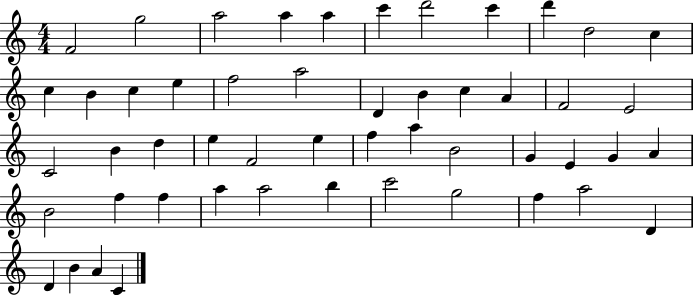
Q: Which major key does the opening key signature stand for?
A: C major